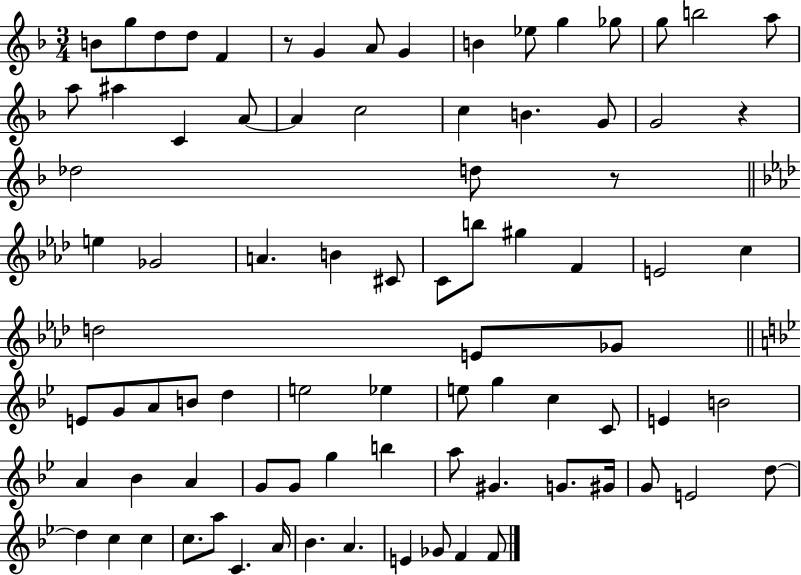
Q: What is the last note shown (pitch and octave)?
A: F4